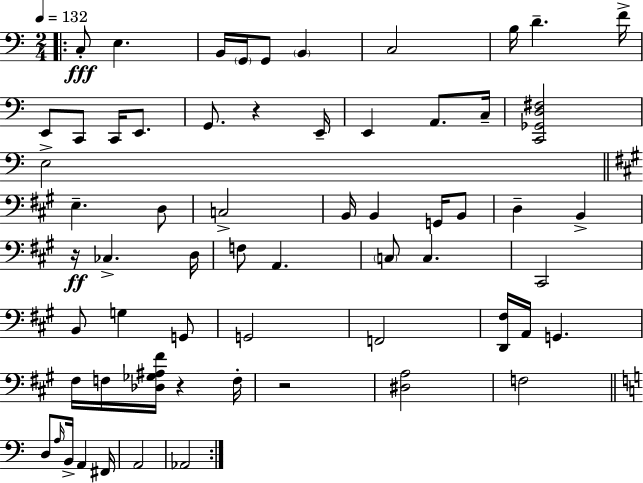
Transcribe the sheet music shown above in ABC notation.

X:1
T:
M:2/4
L:1/8
Q:1/4=132
K:Am clef=bass
|: !fff!.C, E,3 | B,,/2 G,,/2 G,, B,,2 | C,4 | B,/2 !tenuto!D3 !accent!F/2 |
E,, C,, C,,/2 E,,3/2 | G,,3/2 z2 !tenuto!E,,/2 | E,,2 A,,3/2 !tenuto!C,/2 | [C,,_G,,D,^F,]4 |
!accent!E,4 ||
K:A clef=bass
!tenuto!E,3 D, | !accent!=C,4 | B,,/2 B,,2 =G,,/2 B,, | !tenuto!D,2 !accent!B,,2 |
!ff!z/2 !accent!_C,3 D,/2 | =F, A,,3 | =C, =C,3 | C,,4 |
B,, =G,2 =G,, | =G,,4 | =F,,4 | [D,,F,]/2 A,,/2 =G,,3 |
F,/2 =F,/2 [_D,_G,^A,^F]/2 z2 .=F,/2 | z4 | [^D,A,]4 | =F,4 ||
K:C clef=bass
D, {A,/2} !accent!B,,/2 A,,2 ^F,,/2 | A,,4 | _A,,4 :|